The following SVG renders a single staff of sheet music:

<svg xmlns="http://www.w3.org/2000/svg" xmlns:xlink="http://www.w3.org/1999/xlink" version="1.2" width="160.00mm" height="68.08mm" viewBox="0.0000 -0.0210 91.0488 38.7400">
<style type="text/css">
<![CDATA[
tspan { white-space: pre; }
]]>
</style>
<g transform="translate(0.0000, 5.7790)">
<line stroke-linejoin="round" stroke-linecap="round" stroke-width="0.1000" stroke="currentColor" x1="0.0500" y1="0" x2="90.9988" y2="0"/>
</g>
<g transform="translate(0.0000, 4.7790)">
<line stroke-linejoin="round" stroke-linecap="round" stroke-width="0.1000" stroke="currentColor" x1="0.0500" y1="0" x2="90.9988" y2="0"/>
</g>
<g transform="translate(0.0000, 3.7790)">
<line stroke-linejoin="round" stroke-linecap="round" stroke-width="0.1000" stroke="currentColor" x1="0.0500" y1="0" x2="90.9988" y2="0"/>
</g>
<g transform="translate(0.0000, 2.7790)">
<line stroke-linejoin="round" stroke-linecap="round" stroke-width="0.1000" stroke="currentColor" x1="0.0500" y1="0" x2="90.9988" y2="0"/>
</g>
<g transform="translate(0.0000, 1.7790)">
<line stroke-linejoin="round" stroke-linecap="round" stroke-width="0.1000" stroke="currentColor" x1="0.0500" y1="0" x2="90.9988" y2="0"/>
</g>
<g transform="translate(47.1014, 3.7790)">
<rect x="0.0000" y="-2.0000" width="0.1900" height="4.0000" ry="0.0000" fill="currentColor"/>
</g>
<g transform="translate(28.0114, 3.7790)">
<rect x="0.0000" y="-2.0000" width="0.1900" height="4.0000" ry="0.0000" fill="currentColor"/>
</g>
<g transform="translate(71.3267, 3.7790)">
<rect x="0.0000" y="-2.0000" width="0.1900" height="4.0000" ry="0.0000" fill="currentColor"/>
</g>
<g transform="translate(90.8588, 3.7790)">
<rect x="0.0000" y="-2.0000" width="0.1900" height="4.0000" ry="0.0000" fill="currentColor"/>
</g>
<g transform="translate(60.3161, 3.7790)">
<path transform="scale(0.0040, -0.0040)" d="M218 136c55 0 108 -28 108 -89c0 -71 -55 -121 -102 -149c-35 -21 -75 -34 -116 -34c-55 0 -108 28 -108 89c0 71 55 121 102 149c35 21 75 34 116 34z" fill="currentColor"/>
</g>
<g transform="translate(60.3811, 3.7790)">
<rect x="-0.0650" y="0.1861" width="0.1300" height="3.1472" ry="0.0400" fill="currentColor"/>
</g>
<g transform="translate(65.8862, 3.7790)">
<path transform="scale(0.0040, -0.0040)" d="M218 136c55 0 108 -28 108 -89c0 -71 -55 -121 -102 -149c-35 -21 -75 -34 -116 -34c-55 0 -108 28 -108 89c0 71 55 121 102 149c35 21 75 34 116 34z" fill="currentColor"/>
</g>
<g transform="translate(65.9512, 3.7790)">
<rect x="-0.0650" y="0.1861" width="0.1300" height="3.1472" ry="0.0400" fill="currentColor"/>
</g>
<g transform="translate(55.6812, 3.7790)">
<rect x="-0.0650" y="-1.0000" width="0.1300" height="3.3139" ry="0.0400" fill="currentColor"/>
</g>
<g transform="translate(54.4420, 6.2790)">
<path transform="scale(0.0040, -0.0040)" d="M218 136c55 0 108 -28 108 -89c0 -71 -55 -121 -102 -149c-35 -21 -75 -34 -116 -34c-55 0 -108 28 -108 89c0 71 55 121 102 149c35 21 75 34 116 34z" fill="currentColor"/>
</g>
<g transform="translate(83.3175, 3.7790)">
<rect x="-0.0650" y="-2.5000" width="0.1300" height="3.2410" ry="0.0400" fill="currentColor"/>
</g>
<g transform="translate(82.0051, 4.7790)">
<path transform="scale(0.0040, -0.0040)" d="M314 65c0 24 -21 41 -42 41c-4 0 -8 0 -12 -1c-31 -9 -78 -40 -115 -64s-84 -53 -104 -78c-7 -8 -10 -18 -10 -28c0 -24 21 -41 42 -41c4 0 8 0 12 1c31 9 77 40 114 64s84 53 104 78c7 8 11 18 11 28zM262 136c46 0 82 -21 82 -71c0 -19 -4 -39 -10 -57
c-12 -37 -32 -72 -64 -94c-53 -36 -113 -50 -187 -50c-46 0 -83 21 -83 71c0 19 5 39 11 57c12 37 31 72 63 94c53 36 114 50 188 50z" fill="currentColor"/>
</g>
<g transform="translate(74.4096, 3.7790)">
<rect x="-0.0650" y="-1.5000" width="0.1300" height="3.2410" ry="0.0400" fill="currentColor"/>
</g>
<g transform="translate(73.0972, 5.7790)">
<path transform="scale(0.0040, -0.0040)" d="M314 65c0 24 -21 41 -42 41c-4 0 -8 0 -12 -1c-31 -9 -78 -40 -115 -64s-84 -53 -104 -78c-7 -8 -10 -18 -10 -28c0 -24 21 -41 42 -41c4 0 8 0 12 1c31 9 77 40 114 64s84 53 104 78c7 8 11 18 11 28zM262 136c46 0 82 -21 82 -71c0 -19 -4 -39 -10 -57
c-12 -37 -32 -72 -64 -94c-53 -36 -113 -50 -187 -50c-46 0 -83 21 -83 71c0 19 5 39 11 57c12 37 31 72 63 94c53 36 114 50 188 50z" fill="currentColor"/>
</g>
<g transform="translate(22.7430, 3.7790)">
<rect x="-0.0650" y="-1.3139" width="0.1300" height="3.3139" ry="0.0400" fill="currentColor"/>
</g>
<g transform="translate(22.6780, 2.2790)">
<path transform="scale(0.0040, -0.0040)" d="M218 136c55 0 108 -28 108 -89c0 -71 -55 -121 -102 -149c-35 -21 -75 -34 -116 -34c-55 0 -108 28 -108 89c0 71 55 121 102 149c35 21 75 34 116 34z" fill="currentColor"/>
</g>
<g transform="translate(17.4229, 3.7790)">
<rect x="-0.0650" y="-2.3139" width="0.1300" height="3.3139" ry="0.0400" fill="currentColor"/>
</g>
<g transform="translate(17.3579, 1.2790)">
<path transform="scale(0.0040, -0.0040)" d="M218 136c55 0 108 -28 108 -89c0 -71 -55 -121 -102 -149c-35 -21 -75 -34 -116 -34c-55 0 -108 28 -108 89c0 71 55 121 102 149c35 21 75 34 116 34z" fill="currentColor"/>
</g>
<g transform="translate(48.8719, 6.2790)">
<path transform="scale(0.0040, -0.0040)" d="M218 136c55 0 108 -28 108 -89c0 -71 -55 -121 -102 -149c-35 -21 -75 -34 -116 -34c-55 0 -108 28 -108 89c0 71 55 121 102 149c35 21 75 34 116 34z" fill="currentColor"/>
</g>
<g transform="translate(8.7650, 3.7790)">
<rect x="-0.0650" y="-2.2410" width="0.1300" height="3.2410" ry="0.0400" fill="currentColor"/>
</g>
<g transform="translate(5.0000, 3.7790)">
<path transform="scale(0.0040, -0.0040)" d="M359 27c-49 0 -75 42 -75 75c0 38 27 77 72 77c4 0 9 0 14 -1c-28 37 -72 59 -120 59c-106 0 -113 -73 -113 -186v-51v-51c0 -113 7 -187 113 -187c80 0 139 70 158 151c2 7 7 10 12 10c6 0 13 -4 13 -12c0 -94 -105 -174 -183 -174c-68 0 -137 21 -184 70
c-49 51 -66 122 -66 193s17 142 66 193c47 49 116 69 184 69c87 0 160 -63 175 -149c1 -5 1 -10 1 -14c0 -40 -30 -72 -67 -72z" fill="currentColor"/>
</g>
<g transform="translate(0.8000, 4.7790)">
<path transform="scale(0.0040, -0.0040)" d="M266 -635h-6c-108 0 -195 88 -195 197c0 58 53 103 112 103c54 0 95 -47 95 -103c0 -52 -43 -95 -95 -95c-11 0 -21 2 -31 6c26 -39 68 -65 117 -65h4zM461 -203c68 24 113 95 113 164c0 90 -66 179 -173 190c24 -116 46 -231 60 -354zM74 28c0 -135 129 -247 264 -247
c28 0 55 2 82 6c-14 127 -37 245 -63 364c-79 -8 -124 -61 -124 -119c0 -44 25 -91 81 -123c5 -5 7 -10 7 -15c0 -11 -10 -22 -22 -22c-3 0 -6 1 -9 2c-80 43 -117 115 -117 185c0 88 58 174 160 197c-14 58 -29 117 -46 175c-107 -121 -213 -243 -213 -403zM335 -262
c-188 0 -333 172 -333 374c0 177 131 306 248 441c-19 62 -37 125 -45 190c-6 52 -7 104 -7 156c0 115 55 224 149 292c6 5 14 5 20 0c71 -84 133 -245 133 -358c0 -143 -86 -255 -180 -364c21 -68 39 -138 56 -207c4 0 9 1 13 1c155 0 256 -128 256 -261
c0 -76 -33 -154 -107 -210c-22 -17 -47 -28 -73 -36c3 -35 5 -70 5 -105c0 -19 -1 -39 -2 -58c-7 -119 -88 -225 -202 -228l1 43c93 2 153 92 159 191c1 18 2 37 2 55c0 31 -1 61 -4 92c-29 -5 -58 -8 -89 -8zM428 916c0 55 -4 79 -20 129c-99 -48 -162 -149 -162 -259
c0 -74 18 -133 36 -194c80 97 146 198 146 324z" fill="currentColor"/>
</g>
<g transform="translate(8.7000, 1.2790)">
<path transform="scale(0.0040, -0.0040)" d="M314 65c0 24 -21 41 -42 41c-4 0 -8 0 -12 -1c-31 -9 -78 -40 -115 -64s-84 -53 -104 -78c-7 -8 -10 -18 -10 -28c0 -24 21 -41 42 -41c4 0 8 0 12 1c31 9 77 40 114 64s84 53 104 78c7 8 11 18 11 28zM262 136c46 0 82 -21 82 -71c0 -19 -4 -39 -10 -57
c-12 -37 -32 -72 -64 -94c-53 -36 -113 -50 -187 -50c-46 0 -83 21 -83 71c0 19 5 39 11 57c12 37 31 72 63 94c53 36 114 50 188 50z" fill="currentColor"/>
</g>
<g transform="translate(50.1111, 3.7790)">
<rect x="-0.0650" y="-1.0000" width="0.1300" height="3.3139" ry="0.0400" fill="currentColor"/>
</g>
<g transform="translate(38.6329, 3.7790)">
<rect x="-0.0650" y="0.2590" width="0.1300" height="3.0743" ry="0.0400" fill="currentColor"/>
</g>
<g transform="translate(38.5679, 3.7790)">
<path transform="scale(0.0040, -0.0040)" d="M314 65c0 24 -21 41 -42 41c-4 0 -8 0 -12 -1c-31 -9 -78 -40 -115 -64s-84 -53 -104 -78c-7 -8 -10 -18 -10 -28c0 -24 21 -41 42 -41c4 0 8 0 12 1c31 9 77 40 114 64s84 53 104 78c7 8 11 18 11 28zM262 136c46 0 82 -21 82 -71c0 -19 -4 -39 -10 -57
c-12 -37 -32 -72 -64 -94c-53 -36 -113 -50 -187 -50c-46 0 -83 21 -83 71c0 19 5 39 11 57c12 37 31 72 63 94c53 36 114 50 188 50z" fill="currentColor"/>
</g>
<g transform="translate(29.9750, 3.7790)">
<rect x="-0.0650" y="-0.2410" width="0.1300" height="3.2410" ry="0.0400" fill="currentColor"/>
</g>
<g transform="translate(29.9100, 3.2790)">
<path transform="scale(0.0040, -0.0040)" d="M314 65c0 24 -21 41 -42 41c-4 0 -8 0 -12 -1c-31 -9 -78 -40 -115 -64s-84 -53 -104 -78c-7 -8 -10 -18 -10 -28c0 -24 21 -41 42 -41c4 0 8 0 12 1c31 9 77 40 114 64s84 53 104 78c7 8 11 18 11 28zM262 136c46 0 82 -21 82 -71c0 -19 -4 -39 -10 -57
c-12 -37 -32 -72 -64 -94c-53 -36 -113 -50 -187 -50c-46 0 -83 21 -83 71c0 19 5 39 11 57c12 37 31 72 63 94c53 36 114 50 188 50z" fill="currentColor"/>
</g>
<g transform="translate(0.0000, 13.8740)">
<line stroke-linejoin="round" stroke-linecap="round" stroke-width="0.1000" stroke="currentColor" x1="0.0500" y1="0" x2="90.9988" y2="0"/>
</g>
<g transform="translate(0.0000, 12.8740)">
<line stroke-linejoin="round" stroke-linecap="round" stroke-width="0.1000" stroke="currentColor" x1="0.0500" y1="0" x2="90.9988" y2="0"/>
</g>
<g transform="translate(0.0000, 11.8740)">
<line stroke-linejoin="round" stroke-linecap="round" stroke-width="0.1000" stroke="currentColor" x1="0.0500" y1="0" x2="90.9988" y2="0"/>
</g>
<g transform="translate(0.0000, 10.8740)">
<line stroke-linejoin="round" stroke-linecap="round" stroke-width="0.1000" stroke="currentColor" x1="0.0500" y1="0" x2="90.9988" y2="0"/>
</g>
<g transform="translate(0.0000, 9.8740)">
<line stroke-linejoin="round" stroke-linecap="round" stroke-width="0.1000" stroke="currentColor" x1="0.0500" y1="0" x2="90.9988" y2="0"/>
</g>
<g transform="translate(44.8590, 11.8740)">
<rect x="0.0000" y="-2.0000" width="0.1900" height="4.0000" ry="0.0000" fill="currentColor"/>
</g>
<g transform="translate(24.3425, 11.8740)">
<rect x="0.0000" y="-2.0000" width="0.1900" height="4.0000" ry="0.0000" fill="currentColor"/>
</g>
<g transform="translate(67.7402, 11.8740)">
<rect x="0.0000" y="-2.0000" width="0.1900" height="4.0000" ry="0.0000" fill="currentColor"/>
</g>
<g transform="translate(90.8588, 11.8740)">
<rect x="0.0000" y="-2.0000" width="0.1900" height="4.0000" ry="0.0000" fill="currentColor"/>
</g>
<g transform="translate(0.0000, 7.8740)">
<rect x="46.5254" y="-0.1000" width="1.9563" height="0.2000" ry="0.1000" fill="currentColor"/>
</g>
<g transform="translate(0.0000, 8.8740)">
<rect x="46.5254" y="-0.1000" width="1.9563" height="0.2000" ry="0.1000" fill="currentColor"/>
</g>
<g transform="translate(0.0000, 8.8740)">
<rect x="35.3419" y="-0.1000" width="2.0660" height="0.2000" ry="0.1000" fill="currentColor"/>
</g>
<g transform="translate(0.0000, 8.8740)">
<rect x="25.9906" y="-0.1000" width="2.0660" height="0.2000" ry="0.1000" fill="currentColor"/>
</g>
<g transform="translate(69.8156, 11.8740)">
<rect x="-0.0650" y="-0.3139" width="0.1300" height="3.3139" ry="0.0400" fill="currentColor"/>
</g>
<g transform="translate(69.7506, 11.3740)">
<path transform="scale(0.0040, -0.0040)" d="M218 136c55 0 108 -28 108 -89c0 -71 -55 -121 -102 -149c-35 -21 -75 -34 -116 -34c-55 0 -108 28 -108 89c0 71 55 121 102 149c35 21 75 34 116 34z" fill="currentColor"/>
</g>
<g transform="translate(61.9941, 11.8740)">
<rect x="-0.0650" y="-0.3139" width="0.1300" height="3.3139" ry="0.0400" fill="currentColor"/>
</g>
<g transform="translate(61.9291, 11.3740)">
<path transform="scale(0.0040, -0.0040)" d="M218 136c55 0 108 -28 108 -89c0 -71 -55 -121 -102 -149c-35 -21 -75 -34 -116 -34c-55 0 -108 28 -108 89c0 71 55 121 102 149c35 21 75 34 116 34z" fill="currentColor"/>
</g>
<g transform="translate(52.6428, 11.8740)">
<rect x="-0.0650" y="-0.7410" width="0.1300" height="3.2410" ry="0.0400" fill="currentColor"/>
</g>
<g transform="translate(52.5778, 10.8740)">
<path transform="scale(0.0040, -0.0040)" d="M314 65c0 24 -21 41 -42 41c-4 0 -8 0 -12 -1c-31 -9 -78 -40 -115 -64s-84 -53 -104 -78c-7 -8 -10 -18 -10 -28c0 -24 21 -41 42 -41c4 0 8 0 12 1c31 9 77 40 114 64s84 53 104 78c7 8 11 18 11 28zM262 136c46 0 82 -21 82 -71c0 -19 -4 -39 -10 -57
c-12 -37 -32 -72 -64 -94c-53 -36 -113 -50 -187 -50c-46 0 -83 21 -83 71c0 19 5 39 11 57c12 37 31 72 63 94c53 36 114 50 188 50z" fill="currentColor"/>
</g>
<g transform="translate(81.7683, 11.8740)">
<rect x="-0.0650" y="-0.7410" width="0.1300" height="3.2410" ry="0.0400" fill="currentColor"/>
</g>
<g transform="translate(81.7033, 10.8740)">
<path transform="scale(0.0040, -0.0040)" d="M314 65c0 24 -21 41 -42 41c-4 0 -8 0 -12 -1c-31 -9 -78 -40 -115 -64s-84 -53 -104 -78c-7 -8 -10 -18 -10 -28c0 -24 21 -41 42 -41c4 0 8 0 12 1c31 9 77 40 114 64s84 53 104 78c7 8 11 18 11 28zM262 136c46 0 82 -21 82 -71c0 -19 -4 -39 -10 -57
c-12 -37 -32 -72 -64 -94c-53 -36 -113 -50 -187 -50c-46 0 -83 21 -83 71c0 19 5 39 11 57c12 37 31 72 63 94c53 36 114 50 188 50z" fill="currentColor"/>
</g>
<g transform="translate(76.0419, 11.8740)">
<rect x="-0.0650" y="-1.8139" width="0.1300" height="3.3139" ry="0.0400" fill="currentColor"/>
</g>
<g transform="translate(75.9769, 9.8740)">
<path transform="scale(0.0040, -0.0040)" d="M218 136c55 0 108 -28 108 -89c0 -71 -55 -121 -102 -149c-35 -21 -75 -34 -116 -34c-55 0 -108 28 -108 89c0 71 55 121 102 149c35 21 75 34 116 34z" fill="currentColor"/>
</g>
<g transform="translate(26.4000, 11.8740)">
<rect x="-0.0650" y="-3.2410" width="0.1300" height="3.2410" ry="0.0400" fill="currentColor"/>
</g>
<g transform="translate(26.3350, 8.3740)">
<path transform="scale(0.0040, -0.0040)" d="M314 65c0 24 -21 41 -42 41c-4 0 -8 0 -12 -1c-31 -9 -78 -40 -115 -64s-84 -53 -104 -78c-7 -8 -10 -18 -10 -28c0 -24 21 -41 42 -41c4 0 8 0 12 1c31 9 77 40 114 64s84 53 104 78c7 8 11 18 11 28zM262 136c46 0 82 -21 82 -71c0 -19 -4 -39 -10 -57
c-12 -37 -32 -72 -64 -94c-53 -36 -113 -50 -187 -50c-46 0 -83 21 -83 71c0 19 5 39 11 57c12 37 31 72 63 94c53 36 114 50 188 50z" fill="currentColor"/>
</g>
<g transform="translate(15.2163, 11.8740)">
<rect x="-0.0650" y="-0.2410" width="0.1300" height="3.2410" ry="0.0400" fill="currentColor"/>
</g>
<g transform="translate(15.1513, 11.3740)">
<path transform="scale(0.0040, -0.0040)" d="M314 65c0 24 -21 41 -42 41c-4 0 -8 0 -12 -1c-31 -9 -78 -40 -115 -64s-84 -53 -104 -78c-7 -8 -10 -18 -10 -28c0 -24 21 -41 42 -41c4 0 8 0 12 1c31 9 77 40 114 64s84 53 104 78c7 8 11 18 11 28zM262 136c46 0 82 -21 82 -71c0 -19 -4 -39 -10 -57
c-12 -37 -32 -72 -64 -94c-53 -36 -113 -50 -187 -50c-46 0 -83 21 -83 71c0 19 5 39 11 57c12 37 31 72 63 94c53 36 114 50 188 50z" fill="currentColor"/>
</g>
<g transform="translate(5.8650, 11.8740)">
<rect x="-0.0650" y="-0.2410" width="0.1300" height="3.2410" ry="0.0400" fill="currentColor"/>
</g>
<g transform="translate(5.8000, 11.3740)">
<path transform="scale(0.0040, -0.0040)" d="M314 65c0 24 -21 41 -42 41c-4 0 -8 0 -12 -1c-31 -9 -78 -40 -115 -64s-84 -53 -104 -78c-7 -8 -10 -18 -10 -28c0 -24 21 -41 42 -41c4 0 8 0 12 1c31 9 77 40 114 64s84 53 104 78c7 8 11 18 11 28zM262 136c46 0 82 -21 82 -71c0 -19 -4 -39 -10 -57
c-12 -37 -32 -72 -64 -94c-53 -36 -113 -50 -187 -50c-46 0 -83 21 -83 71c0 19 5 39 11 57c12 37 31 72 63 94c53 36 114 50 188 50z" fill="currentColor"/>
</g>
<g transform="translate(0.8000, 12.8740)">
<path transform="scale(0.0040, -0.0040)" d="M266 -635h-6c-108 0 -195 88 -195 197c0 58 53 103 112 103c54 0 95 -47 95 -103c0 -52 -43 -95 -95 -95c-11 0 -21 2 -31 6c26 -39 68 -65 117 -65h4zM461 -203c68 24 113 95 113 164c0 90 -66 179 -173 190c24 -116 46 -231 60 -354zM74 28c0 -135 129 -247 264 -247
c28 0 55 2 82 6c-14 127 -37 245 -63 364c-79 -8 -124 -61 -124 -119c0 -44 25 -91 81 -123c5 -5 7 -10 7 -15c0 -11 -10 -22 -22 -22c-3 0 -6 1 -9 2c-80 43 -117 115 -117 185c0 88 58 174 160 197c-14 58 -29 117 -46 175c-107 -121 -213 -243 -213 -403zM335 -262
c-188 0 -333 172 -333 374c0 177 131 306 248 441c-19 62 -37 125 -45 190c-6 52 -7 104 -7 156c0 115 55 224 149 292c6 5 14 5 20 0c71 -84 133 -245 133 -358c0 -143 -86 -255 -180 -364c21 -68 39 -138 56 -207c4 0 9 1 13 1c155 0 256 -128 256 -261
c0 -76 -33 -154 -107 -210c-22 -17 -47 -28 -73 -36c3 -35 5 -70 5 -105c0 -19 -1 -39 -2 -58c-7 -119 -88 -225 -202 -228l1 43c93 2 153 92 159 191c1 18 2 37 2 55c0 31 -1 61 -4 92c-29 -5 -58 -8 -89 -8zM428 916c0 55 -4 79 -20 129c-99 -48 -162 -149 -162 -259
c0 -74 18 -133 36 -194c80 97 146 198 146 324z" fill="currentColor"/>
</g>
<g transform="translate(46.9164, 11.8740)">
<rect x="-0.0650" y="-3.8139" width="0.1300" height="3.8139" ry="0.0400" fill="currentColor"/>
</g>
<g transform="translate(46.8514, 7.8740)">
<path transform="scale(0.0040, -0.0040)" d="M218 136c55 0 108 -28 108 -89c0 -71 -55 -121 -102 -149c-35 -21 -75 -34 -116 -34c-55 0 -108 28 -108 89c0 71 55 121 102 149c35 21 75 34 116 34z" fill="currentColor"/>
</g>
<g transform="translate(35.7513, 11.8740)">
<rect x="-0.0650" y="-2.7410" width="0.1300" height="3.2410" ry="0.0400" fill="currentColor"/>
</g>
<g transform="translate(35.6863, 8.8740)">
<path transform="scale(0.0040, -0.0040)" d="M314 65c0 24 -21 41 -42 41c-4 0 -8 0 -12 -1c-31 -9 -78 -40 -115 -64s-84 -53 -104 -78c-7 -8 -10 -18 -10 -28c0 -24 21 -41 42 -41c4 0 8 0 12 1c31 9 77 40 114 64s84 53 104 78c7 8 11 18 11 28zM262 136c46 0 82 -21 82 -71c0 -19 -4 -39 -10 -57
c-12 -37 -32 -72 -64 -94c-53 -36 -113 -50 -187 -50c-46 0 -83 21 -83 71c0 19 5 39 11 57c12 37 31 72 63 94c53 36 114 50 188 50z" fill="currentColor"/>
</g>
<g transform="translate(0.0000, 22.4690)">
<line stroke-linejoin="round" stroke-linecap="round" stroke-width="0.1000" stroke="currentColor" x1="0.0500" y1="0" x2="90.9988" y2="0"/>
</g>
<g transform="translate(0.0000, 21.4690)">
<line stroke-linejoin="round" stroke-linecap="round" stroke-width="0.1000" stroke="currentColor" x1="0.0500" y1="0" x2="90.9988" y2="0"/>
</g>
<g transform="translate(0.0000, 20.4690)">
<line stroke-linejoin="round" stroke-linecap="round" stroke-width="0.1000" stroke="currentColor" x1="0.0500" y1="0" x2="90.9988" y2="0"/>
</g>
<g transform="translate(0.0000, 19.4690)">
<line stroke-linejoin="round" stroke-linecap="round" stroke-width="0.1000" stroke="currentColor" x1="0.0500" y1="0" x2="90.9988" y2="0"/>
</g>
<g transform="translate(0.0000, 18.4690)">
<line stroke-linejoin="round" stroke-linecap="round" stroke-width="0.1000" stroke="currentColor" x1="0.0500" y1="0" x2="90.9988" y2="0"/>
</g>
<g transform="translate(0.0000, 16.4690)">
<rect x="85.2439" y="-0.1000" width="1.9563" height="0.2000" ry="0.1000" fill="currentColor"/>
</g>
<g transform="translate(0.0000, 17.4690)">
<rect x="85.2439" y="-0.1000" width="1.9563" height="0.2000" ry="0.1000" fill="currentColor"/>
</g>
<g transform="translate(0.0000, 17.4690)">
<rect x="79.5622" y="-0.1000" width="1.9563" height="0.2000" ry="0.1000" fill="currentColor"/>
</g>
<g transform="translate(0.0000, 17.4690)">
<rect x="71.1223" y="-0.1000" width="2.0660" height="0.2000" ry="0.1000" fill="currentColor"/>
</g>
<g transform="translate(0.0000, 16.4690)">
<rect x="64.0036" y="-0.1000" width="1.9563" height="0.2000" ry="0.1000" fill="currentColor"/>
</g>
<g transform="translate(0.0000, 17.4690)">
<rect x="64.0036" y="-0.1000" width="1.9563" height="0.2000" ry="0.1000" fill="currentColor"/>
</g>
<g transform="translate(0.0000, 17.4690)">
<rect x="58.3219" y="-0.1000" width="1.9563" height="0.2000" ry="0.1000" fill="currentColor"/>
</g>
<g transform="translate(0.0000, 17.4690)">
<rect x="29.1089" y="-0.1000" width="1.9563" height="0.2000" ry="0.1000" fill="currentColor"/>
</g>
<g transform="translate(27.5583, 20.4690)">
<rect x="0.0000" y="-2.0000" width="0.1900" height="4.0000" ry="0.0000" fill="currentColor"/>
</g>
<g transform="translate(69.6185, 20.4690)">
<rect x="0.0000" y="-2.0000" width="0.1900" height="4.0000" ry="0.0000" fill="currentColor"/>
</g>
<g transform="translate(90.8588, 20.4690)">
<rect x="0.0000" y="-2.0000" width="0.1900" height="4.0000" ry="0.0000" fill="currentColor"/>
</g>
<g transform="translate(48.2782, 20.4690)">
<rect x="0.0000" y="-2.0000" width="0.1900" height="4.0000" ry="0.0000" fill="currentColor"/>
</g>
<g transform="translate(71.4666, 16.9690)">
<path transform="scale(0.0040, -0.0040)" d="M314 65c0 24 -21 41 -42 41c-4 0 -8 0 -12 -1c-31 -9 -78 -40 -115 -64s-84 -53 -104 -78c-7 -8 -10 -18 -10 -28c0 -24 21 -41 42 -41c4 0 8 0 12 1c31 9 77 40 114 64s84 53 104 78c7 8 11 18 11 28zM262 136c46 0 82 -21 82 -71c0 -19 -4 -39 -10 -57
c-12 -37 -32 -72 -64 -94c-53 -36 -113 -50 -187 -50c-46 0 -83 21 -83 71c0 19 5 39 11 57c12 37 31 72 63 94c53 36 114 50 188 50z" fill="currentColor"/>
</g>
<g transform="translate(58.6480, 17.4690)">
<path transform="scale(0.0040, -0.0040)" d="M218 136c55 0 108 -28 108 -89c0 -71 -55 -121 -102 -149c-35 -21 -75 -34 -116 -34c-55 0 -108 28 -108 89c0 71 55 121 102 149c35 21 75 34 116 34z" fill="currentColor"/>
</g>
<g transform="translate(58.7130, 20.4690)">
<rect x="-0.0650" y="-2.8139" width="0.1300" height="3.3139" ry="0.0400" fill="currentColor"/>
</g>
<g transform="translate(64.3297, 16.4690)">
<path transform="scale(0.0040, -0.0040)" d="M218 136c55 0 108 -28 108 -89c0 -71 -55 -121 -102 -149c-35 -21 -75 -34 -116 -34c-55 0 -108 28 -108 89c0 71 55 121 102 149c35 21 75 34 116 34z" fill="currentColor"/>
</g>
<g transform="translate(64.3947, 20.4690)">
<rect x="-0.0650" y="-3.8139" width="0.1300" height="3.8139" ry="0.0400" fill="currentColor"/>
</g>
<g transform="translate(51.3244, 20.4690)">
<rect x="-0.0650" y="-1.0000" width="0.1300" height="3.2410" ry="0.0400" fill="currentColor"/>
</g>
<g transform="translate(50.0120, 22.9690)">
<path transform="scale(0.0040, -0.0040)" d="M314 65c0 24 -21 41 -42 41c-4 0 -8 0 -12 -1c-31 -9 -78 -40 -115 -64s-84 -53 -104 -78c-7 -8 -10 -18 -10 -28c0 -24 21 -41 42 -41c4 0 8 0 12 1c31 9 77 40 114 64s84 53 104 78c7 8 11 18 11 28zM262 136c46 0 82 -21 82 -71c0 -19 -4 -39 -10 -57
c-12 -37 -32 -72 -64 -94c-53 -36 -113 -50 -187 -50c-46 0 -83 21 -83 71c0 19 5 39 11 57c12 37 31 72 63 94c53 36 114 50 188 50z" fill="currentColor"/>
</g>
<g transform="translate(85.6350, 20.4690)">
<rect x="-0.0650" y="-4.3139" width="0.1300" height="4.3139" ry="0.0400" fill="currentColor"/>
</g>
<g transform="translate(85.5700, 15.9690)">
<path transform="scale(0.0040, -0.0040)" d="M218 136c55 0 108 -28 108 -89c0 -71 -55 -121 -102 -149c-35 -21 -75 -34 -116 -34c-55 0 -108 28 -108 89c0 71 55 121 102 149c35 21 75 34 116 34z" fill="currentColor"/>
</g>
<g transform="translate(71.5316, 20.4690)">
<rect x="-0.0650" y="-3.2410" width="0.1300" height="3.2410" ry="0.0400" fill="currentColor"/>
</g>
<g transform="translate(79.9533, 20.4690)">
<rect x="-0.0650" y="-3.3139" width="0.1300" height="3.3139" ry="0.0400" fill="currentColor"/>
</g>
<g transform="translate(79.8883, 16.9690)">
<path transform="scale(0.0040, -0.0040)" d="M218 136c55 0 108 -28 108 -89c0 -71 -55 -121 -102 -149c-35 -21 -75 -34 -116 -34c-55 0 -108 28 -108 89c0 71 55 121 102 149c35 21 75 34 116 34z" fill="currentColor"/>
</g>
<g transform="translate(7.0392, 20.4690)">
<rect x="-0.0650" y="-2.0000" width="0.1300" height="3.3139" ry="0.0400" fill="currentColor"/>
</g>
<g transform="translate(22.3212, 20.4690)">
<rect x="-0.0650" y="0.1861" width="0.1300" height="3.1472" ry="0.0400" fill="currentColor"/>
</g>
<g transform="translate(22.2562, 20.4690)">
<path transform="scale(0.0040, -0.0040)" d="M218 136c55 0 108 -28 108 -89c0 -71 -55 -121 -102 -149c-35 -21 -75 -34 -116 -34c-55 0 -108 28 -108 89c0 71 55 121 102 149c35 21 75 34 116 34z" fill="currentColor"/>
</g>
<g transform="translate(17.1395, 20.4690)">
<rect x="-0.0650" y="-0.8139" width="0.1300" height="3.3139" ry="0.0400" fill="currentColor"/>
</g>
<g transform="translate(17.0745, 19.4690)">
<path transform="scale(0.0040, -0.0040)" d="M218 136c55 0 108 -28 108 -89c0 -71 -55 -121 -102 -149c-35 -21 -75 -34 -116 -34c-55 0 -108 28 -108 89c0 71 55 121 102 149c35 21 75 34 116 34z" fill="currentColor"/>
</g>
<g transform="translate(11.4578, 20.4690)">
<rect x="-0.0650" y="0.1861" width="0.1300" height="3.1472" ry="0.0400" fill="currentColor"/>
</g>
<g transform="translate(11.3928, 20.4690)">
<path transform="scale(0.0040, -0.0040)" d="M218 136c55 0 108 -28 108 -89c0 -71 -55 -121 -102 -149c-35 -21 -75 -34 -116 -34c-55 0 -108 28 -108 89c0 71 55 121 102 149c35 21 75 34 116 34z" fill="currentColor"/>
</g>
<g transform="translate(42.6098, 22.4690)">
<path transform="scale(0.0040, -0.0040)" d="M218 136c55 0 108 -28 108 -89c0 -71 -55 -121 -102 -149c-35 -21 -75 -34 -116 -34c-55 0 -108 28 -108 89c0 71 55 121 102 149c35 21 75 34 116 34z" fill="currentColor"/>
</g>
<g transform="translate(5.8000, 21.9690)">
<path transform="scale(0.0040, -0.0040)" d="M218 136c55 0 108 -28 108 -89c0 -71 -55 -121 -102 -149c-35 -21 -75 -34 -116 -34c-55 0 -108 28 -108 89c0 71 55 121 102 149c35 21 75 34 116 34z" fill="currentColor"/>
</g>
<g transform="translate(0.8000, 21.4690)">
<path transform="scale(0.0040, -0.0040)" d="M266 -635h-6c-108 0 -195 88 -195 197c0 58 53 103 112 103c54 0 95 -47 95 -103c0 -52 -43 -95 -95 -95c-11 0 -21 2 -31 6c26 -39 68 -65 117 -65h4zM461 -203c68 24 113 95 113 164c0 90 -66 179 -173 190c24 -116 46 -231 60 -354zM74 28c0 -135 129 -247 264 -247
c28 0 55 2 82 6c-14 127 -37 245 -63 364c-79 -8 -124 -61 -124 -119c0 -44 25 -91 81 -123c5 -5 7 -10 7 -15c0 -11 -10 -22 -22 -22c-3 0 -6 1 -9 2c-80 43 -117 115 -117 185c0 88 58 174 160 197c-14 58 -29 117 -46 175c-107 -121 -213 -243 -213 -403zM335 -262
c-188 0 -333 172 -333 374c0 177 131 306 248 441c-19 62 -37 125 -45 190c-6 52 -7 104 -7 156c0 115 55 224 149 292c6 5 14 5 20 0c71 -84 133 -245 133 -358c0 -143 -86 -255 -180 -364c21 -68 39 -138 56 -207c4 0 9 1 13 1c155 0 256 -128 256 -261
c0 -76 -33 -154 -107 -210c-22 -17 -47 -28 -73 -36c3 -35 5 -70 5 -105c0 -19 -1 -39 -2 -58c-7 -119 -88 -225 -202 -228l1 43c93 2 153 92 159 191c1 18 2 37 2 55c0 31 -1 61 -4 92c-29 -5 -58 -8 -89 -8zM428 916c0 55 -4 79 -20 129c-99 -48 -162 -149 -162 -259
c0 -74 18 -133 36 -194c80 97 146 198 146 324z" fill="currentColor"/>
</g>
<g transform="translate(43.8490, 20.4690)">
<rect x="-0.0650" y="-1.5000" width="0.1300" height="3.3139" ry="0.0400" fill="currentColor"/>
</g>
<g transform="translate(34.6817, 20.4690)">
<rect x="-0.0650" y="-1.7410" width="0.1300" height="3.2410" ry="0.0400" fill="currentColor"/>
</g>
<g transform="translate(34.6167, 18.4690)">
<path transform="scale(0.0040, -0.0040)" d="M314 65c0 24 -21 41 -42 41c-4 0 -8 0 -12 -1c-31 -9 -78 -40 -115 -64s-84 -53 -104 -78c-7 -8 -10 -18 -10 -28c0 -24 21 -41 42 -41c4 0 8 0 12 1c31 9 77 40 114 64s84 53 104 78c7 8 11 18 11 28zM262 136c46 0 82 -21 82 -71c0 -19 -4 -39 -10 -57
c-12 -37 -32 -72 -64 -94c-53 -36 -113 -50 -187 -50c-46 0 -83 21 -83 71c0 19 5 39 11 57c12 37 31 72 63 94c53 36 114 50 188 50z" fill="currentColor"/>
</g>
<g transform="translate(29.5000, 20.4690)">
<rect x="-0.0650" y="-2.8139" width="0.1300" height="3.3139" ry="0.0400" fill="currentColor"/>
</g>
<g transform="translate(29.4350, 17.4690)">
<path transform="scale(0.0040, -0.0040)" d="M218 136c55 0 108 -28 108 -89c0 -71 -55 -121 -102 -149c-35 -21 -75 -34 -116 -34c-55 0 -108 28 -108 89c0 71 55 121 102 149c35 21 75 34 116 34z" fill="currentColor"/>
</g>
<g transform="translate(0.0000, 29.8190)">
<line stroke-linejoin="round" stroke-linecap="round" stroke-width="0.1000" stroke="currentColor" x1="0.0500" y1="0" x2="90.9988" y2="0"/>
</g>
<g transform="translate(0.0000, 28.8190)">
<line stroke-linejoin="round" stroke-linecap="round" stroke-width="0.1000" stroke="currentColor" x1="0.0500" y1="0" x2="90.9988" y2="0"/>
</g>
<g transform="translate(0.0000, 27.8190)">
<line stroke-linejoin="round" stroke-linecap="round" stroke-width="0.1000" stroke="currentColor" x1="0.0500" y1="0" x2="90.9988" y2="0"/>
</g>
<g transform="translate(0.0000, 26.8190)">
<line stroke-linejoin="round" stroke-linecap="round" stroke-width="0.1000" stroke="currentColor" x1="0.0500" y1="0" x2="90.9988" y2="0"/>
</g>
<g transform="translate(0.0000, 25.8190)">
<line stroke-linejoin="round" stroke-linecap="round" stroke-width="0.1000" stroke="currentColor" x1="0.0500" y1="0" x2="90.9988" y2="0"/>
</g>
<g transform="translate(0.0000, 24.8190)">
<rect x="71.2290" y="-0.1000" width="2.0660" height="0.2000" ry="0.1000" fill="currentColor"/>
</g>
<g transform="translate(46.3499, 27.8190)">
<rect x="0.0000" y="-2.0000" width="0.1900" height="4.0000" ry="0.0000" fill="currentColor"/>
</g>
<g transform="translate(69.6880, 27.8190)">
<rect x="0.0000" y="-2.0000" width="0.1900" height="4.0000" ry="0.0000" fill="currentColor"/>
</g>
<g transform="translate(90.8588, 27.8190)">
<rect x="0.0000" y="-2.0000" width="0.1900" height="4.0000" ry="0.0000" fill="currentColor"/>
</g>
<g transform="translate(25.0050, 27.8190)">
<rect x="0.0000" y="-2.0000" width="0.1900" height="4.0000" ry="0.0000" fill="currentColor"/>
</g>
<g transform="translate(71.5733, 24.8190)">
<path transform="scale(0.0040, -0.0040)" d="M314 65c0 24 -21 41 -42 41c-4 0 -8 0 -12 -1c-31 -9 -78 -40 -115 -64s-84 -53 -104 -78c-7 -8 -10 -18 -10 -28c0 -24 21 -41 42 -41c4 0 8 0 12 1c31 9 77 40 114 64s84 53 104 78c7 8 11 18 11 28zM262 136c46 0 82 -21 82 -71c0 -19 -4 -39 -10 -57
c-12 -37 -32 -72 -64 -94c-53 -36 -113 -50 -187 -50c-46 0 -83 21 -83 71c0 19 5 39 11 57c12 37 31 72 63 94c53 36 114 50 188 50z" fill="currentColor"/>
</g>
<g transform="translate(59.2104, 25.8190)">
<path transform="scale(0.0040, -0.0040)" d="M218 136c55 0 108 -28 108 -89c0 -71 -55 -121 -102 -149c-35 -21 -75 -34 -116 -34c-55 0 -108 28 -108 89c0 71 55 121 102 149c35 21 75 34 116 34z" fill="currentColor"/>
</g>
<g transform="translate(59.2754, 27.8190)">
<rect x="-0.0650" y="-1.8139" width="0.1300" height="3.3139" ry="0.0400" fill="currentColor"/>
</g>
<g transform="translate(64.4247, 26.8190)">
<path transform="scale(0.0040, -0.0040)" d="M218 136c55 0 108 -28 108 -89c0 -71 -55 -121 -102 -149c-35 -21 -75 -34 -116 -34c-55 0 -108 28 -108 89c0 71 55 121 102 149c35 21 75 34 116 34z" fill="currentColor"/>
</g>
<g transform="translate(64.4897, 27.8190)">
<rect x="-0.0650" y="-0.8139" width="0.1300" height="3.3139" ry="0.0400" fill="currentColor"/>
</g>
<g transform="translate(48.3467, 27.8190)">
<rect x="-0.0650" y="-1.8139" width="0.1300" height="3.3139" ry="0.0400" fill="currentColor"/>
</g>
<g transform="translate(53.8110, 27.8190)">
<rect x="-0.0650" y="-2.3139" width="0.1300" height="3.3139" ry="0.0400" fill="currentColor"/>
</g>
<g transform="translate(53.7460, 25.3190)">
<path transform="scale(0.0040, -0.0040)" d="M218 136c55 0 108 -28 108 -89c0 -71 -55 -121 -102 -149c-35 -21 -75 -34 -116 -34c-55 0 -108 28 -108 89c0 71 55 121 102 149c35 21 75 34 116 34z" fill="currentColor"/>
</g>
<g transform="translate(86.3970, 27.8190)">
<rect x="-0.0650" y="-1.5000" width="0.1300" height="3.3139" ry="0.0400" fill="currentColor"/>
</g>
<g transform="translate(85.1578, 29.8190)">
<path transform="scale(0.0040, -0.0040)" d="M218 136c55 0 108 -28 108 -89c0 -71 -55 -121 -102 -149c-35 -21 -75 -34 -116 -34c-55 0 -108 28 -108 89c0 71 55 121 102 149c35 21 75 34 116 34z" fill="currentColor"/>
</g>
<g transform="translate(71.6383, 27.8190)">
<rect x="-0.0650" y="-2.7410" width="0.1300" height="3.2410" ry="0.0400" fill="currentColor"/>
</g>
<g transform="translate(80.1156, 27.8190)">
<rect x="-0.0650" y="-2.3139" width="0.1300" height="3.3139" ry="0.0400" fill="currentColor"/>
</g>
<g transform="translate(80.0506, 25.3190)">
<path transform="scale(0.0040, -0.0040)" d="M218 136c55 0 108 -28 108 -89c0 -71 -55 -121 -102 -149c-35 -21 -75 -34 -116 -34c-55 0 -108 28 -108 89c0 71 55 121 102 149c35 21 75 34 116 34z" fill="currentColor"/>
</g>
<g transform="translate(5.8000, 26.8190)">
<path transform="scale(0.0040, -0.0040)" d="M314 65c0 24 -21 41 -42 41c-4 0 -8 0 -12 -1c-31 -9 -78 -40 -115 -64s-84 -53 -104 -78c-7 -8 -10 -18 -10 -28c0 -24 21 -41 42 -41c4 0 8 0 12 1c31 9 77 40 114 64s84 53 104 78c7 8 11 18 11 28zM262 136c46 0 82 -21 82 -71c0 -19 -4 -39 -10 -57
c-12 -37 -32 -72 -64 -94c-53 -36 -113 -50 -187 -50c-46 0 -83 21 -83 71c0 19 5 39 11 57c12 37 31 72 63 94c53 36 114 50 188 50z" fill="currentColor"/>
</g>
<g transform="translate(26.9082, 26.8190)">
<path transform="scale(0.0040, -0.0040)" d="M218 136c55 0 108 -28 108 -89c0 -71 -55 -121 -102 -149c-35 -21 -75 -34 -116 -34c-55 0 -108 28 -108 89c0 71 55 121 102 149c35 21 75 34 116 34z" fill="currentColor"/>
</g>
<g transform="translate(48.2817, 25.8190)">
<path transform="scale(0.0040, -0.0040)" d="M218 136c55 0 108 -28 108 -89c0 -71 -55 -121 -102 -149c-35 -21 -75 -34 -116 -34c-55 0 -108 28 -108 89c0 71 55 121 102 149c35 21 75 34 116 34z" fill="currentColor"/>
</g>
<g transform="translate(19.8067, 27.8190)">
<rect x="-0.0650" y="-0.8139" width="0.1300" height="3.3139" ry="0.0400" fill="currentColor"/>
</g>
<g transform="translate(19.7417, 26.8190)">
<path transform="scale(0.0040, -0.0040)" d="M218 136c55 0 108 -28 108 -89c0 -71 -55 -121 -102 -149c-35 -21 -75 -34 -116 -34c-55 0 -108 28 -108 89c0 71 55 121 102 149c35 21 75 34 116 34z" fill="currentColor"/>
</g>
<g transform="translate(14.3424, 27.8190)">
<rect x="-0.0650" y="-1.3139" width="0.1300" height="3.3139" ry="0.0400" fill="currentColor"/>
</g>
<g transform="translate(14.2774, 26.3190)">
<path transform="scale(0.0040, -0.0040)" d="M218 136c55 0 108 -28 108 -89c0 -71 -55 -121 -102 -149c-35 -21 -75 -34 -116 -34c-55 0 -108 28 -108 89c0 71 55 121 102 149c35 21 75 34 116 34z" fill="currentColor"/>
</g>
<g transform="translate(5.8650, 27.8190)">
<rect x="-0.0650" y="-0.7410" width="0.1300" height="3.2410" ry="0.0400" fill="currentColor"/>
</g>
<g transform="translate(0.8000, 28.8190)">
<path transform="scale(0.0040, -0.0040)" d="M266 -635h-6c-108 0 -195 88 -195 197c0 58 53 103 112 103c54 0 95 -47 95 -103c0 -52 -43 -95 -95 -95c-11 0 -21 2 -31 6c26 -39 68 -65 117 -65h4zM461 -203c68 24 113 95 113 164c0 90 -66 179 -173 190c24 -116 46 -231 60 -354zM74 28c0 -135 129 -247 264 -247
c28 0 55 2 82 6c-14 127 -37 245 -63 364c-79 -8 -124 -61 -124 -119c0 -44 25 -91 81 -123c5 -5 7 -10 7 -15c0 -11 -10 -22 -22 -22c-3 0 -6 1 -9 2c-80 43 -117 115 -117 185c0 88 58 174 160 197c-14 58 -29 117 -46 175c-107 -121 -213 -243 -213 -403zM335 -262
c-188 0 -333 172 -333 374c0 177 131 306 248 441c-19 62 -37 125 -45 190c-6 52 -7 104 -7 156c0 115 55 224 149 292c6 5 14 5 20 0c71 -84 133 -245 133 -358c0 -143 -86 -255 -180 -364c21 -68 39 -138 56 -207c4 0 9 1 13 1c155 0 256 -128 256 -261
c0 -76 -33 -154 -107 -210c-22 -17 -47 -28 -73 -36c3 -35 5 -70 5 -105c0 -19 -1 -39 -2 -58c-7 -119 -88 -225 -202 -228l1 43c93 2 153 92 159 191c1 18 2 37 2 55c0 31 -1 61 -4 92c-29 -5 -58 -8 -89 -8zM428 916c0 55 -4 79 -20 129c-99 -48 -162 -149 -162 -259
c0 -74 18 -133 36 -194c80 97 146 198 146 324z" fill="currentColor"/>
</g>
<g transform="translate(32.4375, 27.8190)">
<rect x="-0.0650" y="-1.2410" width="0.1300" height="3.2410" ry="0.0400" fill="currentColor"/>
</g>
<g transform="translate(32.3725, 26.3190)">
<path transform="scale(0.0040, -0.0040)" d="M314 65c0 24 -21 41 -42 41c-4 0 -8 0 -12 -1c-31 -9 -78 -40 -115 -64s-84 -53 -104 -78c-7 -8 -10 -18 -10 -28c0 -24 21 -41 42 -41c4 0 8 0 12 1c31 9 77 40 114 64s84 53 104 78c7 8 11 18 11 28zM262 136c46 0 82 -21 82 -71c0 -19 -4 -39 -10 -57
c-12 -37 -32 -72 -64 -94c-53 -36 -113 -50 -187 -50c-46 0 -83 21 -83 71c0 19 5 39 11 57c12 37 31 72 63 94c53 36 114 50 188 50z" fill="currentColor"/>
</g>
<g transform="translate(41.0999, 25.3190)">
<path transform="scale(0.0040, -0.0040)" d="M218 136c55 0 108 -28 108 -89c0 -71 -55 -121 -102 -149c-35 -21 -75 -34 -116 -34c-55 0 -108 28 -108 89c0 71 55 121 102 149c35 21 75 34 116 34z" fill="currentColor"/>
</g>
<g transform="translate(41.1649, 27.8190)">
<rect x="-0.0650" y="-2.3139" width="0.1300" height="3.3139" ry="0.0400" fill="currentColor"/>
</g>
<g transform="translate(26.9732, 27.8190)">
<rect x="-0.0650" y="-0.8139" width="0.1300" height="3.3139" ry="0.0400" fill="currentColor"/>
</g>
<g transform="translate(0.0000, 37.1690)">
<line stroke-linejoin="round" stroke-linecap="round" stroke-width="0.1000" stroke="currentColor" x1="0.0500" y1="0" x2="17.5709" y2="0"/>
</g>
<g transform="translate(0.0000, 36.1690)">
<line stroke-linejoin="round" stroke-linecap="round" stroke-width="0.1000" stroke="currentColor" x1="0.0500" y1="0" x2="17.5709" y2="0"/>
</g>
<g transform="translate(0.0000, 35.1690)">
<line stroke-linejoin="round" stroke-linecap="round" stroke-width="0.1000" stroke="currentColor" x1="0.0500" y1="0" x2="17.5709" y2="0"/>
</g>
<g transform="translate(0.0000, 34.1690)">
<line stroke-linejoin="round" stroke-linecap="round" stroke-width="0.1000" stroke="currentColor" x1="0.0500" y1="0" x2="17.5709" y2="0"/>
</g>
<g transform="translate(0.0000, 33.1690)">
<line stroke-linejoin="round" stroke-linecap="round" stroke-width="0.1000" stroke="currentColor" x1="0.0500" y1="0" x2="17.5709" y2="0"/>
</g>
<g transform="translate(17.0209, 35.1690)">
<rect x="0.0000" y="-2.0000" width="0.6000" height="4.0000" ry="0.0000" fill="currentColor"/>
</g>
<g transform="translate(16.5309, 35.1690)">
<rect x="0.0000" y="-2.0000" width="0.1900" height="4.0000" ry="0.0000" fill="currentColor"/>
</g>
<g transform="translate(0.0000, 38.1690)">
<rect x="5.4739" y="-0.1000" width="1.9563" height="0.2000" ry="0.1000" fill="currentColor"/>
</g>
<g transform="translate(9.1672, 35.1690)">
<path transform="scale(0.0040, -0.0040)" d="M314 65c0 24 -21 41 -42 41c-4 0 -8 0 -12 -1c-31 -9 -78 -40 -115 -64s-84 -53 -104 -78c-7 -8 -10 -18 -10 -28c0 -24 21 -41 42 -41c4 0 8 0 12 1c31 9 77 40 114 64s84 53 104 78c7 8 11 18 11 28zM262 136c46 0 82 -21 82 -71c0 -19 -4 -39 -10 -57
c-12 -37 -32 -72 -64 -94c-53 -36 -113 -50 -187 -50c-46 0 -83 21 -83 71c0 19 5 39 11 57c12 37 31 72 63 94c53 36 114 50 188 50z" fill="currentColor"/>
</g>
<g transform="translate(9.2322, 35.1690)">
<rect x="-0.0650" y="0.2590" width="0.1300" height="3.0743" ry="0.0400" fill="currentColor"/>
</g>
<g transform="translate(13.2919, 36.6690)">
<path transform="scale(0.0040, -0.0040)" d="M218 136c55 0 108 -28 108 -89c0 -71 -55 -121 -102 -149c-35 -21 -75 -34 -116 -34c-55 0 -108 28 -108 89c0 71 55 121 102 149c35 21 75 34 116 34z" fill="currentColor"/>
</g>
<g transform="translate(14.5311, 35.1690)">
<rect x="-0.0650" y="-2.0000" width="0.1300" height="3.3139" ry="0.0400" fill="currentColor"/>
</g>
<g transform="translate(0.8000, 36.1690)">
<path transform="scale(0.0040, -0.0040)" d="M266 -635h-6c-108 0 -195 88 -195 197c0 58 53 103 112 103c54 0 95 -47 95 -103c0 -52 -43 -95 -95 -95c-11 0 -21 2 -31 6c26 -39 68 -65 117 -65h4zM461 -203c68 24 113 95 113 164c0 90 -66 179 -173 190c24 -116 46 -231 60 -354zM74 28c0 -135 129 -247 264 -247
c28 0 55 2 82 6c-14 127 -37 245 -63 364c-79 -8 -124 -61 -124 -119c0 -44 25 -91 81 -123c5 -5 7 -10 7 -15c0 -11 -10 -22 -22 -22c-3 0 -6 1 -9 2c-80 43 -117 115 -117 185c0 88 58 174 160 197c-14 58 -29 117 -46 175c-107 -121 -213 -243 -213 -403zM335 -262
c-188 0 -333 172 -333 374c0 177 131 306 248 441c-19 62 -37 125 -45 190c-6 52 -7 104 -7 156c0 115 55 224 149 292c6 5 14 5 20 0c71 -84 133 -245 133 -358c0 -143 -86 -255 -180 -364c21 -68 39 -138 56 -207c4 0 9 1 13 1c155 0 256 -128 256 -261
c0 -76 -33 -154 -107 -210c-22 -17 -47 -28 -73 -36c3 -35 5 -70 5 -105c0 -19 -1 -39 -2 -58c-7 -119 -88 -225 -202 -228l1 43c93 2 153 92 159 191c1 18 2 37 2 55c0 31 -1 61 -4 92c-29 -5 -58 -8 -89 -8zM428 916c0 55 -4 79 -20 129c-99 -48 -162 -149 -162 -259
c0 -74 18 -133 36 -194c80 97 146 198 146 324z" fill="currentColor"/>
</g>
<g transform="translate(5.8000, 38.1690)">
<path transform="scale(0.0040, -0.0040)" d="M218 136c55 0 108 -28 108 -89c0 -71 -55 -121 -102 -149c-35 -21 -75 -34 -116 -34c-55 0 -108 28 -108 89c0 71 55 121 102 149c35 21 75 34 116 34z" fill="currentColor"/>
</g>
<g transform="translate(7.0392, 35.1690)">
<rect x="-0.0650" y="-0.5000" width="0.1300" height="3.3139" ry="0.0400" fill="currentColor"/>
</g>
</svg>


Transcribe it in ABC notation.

X:1
T:
M:C
L:1/8
K:C
g4 g2 e2 | c4 B4 | D2 D2 B2 B2 | E4 G4 |
c4 c4 | b4 a4 | c'2 d4 c2 | c2 f2 d4 |
F2 B2 d2 B2 | a2 f4 E2 | D4 a2 c'2 | b4 b2 d'2 |
d4 e2 d2 | d2 e4 g2 | f2 g2 f2 d2 | a4 g2 E2 |
C2 B4 F2 |]